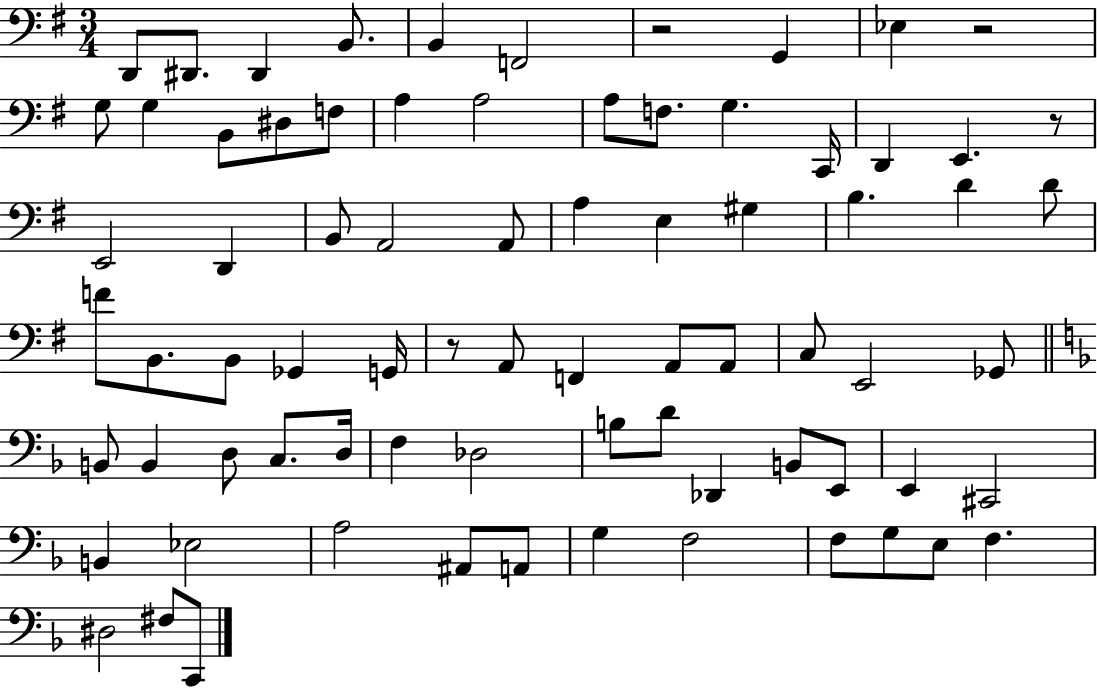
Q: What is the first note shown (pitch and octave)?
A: D2